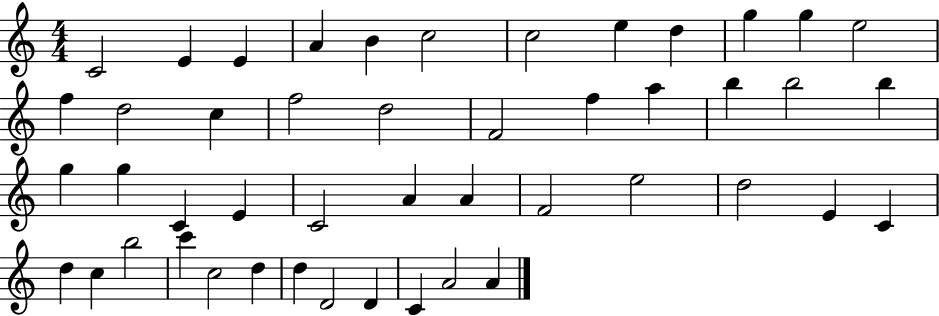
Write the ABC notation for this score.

X:1
T:
M:4/4
L:1/8
K:C
C4 E2 E2 | A2 B2 c4 | c4 e2 d2 | g2 g2 e4 |
f2 d4 c2 | f4 d4 | F4 f2 a2 | b2 b4 b2 |
g2 g2 C2 E2 | C4 A2 A2 | F4 e4 | d4 E2 C2 |
d2 c2 b4 | c'2 c4 d2 | d2 D4 D2 | C2 A4 A2 |]